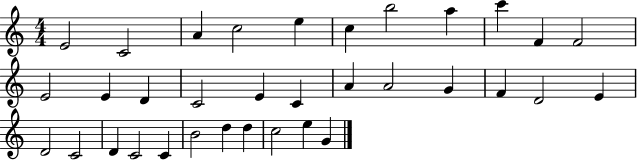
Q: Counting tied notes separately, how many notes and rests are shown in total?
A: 34